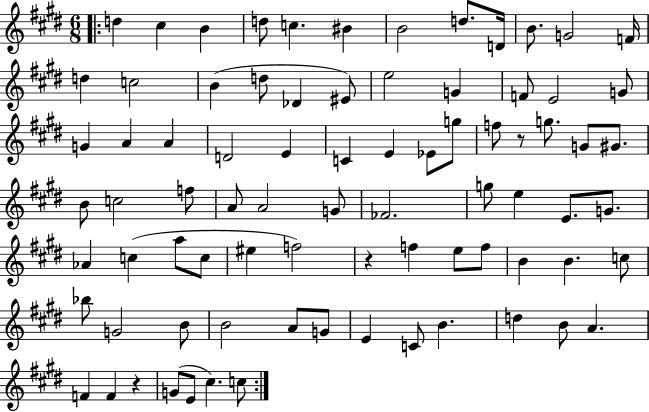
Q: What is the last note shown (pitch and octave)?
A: C5